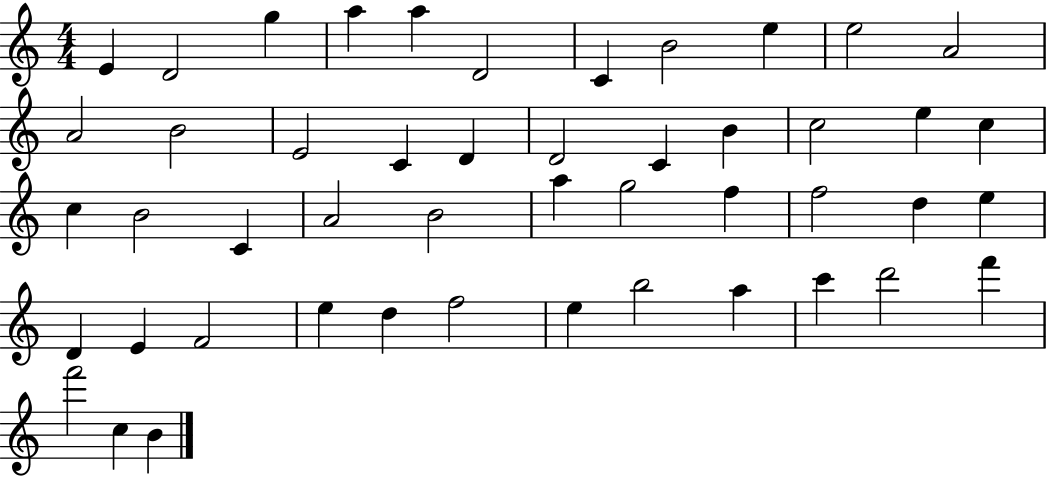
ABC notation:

X:1
T:
M:4/4
L:1/8
K:C
E2 D4 g2 | a2 a2 D4 | C2 B4 e2 | e4 A4 |
A4 B4 | E4 C2 D2 | D4 C2 B2 | c4 e2 c2 |
c2 B4 C2 | A4 B4 | a2 g4 f2 | f4 d2 e2 |
D2 E2 F4 | e2 d2 f4 | e2 b4 a2 | c'2 d'4 f'2 |
f'4 c2 B2 |]